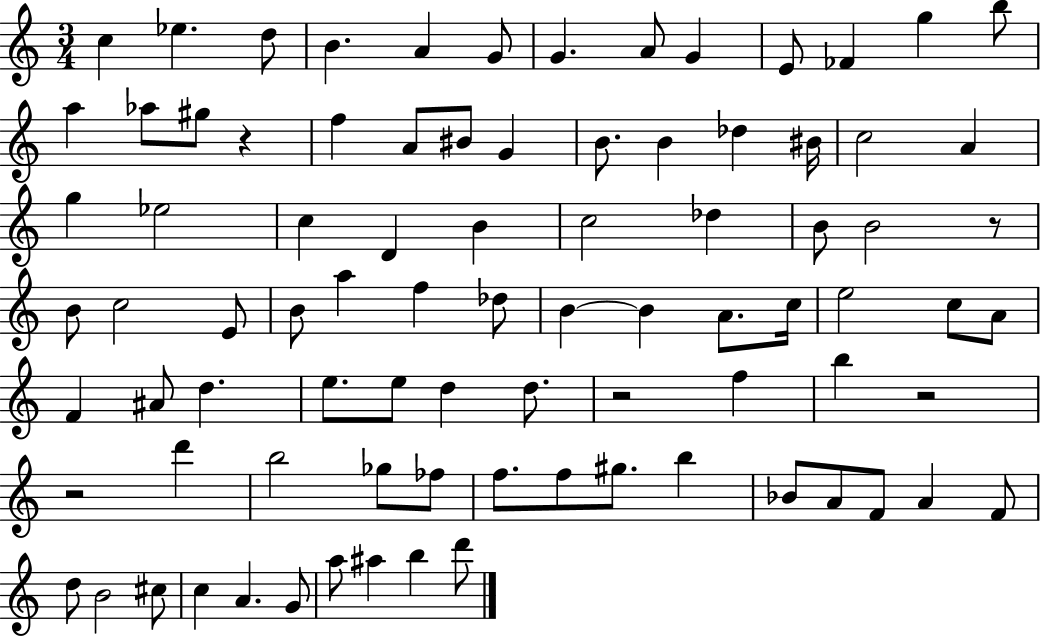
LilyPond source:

{
  \clef treble
  \numericTimeSignature
  \time 3/4
  \key c \major
  c''4 ees''4. d''8 | b'4. a'4 g'8 | g'4. a'8 g'4 | e'8 fes'4 g''4 b''8 | \break a''4 aes''8 gis''8 r4 | f''4 a'8 bis'8 g'4 | b'8. b'4 des''4 bis'16 | c''2 a'4 | \break g''4 ees''2 | c''4 d'4 b'4 | c''2 des''4 | b'8 b'2 r8 | \break b'8 c''2 e'8 | b'8 a''4 f''4 des''8 | b'4~ b'4 a'8. c''16 | e''2 c''8 a'8 | \break f'4 ais'8 d''4. | e''8. e''8 d''4 d''8. | r2 f''4 | b''4 r2 | \break r2 d'''4 | b''2 ges''8 fes''8 | f''8. f''8 gis''8. b''4 | bes'8 a'8 f'8 a'4 f'8 | \break d''8 b'2 cis''8 | c''4 a'4. g'8 | a''8 ais''4 b''4 d'''8 | \bar "|."
}